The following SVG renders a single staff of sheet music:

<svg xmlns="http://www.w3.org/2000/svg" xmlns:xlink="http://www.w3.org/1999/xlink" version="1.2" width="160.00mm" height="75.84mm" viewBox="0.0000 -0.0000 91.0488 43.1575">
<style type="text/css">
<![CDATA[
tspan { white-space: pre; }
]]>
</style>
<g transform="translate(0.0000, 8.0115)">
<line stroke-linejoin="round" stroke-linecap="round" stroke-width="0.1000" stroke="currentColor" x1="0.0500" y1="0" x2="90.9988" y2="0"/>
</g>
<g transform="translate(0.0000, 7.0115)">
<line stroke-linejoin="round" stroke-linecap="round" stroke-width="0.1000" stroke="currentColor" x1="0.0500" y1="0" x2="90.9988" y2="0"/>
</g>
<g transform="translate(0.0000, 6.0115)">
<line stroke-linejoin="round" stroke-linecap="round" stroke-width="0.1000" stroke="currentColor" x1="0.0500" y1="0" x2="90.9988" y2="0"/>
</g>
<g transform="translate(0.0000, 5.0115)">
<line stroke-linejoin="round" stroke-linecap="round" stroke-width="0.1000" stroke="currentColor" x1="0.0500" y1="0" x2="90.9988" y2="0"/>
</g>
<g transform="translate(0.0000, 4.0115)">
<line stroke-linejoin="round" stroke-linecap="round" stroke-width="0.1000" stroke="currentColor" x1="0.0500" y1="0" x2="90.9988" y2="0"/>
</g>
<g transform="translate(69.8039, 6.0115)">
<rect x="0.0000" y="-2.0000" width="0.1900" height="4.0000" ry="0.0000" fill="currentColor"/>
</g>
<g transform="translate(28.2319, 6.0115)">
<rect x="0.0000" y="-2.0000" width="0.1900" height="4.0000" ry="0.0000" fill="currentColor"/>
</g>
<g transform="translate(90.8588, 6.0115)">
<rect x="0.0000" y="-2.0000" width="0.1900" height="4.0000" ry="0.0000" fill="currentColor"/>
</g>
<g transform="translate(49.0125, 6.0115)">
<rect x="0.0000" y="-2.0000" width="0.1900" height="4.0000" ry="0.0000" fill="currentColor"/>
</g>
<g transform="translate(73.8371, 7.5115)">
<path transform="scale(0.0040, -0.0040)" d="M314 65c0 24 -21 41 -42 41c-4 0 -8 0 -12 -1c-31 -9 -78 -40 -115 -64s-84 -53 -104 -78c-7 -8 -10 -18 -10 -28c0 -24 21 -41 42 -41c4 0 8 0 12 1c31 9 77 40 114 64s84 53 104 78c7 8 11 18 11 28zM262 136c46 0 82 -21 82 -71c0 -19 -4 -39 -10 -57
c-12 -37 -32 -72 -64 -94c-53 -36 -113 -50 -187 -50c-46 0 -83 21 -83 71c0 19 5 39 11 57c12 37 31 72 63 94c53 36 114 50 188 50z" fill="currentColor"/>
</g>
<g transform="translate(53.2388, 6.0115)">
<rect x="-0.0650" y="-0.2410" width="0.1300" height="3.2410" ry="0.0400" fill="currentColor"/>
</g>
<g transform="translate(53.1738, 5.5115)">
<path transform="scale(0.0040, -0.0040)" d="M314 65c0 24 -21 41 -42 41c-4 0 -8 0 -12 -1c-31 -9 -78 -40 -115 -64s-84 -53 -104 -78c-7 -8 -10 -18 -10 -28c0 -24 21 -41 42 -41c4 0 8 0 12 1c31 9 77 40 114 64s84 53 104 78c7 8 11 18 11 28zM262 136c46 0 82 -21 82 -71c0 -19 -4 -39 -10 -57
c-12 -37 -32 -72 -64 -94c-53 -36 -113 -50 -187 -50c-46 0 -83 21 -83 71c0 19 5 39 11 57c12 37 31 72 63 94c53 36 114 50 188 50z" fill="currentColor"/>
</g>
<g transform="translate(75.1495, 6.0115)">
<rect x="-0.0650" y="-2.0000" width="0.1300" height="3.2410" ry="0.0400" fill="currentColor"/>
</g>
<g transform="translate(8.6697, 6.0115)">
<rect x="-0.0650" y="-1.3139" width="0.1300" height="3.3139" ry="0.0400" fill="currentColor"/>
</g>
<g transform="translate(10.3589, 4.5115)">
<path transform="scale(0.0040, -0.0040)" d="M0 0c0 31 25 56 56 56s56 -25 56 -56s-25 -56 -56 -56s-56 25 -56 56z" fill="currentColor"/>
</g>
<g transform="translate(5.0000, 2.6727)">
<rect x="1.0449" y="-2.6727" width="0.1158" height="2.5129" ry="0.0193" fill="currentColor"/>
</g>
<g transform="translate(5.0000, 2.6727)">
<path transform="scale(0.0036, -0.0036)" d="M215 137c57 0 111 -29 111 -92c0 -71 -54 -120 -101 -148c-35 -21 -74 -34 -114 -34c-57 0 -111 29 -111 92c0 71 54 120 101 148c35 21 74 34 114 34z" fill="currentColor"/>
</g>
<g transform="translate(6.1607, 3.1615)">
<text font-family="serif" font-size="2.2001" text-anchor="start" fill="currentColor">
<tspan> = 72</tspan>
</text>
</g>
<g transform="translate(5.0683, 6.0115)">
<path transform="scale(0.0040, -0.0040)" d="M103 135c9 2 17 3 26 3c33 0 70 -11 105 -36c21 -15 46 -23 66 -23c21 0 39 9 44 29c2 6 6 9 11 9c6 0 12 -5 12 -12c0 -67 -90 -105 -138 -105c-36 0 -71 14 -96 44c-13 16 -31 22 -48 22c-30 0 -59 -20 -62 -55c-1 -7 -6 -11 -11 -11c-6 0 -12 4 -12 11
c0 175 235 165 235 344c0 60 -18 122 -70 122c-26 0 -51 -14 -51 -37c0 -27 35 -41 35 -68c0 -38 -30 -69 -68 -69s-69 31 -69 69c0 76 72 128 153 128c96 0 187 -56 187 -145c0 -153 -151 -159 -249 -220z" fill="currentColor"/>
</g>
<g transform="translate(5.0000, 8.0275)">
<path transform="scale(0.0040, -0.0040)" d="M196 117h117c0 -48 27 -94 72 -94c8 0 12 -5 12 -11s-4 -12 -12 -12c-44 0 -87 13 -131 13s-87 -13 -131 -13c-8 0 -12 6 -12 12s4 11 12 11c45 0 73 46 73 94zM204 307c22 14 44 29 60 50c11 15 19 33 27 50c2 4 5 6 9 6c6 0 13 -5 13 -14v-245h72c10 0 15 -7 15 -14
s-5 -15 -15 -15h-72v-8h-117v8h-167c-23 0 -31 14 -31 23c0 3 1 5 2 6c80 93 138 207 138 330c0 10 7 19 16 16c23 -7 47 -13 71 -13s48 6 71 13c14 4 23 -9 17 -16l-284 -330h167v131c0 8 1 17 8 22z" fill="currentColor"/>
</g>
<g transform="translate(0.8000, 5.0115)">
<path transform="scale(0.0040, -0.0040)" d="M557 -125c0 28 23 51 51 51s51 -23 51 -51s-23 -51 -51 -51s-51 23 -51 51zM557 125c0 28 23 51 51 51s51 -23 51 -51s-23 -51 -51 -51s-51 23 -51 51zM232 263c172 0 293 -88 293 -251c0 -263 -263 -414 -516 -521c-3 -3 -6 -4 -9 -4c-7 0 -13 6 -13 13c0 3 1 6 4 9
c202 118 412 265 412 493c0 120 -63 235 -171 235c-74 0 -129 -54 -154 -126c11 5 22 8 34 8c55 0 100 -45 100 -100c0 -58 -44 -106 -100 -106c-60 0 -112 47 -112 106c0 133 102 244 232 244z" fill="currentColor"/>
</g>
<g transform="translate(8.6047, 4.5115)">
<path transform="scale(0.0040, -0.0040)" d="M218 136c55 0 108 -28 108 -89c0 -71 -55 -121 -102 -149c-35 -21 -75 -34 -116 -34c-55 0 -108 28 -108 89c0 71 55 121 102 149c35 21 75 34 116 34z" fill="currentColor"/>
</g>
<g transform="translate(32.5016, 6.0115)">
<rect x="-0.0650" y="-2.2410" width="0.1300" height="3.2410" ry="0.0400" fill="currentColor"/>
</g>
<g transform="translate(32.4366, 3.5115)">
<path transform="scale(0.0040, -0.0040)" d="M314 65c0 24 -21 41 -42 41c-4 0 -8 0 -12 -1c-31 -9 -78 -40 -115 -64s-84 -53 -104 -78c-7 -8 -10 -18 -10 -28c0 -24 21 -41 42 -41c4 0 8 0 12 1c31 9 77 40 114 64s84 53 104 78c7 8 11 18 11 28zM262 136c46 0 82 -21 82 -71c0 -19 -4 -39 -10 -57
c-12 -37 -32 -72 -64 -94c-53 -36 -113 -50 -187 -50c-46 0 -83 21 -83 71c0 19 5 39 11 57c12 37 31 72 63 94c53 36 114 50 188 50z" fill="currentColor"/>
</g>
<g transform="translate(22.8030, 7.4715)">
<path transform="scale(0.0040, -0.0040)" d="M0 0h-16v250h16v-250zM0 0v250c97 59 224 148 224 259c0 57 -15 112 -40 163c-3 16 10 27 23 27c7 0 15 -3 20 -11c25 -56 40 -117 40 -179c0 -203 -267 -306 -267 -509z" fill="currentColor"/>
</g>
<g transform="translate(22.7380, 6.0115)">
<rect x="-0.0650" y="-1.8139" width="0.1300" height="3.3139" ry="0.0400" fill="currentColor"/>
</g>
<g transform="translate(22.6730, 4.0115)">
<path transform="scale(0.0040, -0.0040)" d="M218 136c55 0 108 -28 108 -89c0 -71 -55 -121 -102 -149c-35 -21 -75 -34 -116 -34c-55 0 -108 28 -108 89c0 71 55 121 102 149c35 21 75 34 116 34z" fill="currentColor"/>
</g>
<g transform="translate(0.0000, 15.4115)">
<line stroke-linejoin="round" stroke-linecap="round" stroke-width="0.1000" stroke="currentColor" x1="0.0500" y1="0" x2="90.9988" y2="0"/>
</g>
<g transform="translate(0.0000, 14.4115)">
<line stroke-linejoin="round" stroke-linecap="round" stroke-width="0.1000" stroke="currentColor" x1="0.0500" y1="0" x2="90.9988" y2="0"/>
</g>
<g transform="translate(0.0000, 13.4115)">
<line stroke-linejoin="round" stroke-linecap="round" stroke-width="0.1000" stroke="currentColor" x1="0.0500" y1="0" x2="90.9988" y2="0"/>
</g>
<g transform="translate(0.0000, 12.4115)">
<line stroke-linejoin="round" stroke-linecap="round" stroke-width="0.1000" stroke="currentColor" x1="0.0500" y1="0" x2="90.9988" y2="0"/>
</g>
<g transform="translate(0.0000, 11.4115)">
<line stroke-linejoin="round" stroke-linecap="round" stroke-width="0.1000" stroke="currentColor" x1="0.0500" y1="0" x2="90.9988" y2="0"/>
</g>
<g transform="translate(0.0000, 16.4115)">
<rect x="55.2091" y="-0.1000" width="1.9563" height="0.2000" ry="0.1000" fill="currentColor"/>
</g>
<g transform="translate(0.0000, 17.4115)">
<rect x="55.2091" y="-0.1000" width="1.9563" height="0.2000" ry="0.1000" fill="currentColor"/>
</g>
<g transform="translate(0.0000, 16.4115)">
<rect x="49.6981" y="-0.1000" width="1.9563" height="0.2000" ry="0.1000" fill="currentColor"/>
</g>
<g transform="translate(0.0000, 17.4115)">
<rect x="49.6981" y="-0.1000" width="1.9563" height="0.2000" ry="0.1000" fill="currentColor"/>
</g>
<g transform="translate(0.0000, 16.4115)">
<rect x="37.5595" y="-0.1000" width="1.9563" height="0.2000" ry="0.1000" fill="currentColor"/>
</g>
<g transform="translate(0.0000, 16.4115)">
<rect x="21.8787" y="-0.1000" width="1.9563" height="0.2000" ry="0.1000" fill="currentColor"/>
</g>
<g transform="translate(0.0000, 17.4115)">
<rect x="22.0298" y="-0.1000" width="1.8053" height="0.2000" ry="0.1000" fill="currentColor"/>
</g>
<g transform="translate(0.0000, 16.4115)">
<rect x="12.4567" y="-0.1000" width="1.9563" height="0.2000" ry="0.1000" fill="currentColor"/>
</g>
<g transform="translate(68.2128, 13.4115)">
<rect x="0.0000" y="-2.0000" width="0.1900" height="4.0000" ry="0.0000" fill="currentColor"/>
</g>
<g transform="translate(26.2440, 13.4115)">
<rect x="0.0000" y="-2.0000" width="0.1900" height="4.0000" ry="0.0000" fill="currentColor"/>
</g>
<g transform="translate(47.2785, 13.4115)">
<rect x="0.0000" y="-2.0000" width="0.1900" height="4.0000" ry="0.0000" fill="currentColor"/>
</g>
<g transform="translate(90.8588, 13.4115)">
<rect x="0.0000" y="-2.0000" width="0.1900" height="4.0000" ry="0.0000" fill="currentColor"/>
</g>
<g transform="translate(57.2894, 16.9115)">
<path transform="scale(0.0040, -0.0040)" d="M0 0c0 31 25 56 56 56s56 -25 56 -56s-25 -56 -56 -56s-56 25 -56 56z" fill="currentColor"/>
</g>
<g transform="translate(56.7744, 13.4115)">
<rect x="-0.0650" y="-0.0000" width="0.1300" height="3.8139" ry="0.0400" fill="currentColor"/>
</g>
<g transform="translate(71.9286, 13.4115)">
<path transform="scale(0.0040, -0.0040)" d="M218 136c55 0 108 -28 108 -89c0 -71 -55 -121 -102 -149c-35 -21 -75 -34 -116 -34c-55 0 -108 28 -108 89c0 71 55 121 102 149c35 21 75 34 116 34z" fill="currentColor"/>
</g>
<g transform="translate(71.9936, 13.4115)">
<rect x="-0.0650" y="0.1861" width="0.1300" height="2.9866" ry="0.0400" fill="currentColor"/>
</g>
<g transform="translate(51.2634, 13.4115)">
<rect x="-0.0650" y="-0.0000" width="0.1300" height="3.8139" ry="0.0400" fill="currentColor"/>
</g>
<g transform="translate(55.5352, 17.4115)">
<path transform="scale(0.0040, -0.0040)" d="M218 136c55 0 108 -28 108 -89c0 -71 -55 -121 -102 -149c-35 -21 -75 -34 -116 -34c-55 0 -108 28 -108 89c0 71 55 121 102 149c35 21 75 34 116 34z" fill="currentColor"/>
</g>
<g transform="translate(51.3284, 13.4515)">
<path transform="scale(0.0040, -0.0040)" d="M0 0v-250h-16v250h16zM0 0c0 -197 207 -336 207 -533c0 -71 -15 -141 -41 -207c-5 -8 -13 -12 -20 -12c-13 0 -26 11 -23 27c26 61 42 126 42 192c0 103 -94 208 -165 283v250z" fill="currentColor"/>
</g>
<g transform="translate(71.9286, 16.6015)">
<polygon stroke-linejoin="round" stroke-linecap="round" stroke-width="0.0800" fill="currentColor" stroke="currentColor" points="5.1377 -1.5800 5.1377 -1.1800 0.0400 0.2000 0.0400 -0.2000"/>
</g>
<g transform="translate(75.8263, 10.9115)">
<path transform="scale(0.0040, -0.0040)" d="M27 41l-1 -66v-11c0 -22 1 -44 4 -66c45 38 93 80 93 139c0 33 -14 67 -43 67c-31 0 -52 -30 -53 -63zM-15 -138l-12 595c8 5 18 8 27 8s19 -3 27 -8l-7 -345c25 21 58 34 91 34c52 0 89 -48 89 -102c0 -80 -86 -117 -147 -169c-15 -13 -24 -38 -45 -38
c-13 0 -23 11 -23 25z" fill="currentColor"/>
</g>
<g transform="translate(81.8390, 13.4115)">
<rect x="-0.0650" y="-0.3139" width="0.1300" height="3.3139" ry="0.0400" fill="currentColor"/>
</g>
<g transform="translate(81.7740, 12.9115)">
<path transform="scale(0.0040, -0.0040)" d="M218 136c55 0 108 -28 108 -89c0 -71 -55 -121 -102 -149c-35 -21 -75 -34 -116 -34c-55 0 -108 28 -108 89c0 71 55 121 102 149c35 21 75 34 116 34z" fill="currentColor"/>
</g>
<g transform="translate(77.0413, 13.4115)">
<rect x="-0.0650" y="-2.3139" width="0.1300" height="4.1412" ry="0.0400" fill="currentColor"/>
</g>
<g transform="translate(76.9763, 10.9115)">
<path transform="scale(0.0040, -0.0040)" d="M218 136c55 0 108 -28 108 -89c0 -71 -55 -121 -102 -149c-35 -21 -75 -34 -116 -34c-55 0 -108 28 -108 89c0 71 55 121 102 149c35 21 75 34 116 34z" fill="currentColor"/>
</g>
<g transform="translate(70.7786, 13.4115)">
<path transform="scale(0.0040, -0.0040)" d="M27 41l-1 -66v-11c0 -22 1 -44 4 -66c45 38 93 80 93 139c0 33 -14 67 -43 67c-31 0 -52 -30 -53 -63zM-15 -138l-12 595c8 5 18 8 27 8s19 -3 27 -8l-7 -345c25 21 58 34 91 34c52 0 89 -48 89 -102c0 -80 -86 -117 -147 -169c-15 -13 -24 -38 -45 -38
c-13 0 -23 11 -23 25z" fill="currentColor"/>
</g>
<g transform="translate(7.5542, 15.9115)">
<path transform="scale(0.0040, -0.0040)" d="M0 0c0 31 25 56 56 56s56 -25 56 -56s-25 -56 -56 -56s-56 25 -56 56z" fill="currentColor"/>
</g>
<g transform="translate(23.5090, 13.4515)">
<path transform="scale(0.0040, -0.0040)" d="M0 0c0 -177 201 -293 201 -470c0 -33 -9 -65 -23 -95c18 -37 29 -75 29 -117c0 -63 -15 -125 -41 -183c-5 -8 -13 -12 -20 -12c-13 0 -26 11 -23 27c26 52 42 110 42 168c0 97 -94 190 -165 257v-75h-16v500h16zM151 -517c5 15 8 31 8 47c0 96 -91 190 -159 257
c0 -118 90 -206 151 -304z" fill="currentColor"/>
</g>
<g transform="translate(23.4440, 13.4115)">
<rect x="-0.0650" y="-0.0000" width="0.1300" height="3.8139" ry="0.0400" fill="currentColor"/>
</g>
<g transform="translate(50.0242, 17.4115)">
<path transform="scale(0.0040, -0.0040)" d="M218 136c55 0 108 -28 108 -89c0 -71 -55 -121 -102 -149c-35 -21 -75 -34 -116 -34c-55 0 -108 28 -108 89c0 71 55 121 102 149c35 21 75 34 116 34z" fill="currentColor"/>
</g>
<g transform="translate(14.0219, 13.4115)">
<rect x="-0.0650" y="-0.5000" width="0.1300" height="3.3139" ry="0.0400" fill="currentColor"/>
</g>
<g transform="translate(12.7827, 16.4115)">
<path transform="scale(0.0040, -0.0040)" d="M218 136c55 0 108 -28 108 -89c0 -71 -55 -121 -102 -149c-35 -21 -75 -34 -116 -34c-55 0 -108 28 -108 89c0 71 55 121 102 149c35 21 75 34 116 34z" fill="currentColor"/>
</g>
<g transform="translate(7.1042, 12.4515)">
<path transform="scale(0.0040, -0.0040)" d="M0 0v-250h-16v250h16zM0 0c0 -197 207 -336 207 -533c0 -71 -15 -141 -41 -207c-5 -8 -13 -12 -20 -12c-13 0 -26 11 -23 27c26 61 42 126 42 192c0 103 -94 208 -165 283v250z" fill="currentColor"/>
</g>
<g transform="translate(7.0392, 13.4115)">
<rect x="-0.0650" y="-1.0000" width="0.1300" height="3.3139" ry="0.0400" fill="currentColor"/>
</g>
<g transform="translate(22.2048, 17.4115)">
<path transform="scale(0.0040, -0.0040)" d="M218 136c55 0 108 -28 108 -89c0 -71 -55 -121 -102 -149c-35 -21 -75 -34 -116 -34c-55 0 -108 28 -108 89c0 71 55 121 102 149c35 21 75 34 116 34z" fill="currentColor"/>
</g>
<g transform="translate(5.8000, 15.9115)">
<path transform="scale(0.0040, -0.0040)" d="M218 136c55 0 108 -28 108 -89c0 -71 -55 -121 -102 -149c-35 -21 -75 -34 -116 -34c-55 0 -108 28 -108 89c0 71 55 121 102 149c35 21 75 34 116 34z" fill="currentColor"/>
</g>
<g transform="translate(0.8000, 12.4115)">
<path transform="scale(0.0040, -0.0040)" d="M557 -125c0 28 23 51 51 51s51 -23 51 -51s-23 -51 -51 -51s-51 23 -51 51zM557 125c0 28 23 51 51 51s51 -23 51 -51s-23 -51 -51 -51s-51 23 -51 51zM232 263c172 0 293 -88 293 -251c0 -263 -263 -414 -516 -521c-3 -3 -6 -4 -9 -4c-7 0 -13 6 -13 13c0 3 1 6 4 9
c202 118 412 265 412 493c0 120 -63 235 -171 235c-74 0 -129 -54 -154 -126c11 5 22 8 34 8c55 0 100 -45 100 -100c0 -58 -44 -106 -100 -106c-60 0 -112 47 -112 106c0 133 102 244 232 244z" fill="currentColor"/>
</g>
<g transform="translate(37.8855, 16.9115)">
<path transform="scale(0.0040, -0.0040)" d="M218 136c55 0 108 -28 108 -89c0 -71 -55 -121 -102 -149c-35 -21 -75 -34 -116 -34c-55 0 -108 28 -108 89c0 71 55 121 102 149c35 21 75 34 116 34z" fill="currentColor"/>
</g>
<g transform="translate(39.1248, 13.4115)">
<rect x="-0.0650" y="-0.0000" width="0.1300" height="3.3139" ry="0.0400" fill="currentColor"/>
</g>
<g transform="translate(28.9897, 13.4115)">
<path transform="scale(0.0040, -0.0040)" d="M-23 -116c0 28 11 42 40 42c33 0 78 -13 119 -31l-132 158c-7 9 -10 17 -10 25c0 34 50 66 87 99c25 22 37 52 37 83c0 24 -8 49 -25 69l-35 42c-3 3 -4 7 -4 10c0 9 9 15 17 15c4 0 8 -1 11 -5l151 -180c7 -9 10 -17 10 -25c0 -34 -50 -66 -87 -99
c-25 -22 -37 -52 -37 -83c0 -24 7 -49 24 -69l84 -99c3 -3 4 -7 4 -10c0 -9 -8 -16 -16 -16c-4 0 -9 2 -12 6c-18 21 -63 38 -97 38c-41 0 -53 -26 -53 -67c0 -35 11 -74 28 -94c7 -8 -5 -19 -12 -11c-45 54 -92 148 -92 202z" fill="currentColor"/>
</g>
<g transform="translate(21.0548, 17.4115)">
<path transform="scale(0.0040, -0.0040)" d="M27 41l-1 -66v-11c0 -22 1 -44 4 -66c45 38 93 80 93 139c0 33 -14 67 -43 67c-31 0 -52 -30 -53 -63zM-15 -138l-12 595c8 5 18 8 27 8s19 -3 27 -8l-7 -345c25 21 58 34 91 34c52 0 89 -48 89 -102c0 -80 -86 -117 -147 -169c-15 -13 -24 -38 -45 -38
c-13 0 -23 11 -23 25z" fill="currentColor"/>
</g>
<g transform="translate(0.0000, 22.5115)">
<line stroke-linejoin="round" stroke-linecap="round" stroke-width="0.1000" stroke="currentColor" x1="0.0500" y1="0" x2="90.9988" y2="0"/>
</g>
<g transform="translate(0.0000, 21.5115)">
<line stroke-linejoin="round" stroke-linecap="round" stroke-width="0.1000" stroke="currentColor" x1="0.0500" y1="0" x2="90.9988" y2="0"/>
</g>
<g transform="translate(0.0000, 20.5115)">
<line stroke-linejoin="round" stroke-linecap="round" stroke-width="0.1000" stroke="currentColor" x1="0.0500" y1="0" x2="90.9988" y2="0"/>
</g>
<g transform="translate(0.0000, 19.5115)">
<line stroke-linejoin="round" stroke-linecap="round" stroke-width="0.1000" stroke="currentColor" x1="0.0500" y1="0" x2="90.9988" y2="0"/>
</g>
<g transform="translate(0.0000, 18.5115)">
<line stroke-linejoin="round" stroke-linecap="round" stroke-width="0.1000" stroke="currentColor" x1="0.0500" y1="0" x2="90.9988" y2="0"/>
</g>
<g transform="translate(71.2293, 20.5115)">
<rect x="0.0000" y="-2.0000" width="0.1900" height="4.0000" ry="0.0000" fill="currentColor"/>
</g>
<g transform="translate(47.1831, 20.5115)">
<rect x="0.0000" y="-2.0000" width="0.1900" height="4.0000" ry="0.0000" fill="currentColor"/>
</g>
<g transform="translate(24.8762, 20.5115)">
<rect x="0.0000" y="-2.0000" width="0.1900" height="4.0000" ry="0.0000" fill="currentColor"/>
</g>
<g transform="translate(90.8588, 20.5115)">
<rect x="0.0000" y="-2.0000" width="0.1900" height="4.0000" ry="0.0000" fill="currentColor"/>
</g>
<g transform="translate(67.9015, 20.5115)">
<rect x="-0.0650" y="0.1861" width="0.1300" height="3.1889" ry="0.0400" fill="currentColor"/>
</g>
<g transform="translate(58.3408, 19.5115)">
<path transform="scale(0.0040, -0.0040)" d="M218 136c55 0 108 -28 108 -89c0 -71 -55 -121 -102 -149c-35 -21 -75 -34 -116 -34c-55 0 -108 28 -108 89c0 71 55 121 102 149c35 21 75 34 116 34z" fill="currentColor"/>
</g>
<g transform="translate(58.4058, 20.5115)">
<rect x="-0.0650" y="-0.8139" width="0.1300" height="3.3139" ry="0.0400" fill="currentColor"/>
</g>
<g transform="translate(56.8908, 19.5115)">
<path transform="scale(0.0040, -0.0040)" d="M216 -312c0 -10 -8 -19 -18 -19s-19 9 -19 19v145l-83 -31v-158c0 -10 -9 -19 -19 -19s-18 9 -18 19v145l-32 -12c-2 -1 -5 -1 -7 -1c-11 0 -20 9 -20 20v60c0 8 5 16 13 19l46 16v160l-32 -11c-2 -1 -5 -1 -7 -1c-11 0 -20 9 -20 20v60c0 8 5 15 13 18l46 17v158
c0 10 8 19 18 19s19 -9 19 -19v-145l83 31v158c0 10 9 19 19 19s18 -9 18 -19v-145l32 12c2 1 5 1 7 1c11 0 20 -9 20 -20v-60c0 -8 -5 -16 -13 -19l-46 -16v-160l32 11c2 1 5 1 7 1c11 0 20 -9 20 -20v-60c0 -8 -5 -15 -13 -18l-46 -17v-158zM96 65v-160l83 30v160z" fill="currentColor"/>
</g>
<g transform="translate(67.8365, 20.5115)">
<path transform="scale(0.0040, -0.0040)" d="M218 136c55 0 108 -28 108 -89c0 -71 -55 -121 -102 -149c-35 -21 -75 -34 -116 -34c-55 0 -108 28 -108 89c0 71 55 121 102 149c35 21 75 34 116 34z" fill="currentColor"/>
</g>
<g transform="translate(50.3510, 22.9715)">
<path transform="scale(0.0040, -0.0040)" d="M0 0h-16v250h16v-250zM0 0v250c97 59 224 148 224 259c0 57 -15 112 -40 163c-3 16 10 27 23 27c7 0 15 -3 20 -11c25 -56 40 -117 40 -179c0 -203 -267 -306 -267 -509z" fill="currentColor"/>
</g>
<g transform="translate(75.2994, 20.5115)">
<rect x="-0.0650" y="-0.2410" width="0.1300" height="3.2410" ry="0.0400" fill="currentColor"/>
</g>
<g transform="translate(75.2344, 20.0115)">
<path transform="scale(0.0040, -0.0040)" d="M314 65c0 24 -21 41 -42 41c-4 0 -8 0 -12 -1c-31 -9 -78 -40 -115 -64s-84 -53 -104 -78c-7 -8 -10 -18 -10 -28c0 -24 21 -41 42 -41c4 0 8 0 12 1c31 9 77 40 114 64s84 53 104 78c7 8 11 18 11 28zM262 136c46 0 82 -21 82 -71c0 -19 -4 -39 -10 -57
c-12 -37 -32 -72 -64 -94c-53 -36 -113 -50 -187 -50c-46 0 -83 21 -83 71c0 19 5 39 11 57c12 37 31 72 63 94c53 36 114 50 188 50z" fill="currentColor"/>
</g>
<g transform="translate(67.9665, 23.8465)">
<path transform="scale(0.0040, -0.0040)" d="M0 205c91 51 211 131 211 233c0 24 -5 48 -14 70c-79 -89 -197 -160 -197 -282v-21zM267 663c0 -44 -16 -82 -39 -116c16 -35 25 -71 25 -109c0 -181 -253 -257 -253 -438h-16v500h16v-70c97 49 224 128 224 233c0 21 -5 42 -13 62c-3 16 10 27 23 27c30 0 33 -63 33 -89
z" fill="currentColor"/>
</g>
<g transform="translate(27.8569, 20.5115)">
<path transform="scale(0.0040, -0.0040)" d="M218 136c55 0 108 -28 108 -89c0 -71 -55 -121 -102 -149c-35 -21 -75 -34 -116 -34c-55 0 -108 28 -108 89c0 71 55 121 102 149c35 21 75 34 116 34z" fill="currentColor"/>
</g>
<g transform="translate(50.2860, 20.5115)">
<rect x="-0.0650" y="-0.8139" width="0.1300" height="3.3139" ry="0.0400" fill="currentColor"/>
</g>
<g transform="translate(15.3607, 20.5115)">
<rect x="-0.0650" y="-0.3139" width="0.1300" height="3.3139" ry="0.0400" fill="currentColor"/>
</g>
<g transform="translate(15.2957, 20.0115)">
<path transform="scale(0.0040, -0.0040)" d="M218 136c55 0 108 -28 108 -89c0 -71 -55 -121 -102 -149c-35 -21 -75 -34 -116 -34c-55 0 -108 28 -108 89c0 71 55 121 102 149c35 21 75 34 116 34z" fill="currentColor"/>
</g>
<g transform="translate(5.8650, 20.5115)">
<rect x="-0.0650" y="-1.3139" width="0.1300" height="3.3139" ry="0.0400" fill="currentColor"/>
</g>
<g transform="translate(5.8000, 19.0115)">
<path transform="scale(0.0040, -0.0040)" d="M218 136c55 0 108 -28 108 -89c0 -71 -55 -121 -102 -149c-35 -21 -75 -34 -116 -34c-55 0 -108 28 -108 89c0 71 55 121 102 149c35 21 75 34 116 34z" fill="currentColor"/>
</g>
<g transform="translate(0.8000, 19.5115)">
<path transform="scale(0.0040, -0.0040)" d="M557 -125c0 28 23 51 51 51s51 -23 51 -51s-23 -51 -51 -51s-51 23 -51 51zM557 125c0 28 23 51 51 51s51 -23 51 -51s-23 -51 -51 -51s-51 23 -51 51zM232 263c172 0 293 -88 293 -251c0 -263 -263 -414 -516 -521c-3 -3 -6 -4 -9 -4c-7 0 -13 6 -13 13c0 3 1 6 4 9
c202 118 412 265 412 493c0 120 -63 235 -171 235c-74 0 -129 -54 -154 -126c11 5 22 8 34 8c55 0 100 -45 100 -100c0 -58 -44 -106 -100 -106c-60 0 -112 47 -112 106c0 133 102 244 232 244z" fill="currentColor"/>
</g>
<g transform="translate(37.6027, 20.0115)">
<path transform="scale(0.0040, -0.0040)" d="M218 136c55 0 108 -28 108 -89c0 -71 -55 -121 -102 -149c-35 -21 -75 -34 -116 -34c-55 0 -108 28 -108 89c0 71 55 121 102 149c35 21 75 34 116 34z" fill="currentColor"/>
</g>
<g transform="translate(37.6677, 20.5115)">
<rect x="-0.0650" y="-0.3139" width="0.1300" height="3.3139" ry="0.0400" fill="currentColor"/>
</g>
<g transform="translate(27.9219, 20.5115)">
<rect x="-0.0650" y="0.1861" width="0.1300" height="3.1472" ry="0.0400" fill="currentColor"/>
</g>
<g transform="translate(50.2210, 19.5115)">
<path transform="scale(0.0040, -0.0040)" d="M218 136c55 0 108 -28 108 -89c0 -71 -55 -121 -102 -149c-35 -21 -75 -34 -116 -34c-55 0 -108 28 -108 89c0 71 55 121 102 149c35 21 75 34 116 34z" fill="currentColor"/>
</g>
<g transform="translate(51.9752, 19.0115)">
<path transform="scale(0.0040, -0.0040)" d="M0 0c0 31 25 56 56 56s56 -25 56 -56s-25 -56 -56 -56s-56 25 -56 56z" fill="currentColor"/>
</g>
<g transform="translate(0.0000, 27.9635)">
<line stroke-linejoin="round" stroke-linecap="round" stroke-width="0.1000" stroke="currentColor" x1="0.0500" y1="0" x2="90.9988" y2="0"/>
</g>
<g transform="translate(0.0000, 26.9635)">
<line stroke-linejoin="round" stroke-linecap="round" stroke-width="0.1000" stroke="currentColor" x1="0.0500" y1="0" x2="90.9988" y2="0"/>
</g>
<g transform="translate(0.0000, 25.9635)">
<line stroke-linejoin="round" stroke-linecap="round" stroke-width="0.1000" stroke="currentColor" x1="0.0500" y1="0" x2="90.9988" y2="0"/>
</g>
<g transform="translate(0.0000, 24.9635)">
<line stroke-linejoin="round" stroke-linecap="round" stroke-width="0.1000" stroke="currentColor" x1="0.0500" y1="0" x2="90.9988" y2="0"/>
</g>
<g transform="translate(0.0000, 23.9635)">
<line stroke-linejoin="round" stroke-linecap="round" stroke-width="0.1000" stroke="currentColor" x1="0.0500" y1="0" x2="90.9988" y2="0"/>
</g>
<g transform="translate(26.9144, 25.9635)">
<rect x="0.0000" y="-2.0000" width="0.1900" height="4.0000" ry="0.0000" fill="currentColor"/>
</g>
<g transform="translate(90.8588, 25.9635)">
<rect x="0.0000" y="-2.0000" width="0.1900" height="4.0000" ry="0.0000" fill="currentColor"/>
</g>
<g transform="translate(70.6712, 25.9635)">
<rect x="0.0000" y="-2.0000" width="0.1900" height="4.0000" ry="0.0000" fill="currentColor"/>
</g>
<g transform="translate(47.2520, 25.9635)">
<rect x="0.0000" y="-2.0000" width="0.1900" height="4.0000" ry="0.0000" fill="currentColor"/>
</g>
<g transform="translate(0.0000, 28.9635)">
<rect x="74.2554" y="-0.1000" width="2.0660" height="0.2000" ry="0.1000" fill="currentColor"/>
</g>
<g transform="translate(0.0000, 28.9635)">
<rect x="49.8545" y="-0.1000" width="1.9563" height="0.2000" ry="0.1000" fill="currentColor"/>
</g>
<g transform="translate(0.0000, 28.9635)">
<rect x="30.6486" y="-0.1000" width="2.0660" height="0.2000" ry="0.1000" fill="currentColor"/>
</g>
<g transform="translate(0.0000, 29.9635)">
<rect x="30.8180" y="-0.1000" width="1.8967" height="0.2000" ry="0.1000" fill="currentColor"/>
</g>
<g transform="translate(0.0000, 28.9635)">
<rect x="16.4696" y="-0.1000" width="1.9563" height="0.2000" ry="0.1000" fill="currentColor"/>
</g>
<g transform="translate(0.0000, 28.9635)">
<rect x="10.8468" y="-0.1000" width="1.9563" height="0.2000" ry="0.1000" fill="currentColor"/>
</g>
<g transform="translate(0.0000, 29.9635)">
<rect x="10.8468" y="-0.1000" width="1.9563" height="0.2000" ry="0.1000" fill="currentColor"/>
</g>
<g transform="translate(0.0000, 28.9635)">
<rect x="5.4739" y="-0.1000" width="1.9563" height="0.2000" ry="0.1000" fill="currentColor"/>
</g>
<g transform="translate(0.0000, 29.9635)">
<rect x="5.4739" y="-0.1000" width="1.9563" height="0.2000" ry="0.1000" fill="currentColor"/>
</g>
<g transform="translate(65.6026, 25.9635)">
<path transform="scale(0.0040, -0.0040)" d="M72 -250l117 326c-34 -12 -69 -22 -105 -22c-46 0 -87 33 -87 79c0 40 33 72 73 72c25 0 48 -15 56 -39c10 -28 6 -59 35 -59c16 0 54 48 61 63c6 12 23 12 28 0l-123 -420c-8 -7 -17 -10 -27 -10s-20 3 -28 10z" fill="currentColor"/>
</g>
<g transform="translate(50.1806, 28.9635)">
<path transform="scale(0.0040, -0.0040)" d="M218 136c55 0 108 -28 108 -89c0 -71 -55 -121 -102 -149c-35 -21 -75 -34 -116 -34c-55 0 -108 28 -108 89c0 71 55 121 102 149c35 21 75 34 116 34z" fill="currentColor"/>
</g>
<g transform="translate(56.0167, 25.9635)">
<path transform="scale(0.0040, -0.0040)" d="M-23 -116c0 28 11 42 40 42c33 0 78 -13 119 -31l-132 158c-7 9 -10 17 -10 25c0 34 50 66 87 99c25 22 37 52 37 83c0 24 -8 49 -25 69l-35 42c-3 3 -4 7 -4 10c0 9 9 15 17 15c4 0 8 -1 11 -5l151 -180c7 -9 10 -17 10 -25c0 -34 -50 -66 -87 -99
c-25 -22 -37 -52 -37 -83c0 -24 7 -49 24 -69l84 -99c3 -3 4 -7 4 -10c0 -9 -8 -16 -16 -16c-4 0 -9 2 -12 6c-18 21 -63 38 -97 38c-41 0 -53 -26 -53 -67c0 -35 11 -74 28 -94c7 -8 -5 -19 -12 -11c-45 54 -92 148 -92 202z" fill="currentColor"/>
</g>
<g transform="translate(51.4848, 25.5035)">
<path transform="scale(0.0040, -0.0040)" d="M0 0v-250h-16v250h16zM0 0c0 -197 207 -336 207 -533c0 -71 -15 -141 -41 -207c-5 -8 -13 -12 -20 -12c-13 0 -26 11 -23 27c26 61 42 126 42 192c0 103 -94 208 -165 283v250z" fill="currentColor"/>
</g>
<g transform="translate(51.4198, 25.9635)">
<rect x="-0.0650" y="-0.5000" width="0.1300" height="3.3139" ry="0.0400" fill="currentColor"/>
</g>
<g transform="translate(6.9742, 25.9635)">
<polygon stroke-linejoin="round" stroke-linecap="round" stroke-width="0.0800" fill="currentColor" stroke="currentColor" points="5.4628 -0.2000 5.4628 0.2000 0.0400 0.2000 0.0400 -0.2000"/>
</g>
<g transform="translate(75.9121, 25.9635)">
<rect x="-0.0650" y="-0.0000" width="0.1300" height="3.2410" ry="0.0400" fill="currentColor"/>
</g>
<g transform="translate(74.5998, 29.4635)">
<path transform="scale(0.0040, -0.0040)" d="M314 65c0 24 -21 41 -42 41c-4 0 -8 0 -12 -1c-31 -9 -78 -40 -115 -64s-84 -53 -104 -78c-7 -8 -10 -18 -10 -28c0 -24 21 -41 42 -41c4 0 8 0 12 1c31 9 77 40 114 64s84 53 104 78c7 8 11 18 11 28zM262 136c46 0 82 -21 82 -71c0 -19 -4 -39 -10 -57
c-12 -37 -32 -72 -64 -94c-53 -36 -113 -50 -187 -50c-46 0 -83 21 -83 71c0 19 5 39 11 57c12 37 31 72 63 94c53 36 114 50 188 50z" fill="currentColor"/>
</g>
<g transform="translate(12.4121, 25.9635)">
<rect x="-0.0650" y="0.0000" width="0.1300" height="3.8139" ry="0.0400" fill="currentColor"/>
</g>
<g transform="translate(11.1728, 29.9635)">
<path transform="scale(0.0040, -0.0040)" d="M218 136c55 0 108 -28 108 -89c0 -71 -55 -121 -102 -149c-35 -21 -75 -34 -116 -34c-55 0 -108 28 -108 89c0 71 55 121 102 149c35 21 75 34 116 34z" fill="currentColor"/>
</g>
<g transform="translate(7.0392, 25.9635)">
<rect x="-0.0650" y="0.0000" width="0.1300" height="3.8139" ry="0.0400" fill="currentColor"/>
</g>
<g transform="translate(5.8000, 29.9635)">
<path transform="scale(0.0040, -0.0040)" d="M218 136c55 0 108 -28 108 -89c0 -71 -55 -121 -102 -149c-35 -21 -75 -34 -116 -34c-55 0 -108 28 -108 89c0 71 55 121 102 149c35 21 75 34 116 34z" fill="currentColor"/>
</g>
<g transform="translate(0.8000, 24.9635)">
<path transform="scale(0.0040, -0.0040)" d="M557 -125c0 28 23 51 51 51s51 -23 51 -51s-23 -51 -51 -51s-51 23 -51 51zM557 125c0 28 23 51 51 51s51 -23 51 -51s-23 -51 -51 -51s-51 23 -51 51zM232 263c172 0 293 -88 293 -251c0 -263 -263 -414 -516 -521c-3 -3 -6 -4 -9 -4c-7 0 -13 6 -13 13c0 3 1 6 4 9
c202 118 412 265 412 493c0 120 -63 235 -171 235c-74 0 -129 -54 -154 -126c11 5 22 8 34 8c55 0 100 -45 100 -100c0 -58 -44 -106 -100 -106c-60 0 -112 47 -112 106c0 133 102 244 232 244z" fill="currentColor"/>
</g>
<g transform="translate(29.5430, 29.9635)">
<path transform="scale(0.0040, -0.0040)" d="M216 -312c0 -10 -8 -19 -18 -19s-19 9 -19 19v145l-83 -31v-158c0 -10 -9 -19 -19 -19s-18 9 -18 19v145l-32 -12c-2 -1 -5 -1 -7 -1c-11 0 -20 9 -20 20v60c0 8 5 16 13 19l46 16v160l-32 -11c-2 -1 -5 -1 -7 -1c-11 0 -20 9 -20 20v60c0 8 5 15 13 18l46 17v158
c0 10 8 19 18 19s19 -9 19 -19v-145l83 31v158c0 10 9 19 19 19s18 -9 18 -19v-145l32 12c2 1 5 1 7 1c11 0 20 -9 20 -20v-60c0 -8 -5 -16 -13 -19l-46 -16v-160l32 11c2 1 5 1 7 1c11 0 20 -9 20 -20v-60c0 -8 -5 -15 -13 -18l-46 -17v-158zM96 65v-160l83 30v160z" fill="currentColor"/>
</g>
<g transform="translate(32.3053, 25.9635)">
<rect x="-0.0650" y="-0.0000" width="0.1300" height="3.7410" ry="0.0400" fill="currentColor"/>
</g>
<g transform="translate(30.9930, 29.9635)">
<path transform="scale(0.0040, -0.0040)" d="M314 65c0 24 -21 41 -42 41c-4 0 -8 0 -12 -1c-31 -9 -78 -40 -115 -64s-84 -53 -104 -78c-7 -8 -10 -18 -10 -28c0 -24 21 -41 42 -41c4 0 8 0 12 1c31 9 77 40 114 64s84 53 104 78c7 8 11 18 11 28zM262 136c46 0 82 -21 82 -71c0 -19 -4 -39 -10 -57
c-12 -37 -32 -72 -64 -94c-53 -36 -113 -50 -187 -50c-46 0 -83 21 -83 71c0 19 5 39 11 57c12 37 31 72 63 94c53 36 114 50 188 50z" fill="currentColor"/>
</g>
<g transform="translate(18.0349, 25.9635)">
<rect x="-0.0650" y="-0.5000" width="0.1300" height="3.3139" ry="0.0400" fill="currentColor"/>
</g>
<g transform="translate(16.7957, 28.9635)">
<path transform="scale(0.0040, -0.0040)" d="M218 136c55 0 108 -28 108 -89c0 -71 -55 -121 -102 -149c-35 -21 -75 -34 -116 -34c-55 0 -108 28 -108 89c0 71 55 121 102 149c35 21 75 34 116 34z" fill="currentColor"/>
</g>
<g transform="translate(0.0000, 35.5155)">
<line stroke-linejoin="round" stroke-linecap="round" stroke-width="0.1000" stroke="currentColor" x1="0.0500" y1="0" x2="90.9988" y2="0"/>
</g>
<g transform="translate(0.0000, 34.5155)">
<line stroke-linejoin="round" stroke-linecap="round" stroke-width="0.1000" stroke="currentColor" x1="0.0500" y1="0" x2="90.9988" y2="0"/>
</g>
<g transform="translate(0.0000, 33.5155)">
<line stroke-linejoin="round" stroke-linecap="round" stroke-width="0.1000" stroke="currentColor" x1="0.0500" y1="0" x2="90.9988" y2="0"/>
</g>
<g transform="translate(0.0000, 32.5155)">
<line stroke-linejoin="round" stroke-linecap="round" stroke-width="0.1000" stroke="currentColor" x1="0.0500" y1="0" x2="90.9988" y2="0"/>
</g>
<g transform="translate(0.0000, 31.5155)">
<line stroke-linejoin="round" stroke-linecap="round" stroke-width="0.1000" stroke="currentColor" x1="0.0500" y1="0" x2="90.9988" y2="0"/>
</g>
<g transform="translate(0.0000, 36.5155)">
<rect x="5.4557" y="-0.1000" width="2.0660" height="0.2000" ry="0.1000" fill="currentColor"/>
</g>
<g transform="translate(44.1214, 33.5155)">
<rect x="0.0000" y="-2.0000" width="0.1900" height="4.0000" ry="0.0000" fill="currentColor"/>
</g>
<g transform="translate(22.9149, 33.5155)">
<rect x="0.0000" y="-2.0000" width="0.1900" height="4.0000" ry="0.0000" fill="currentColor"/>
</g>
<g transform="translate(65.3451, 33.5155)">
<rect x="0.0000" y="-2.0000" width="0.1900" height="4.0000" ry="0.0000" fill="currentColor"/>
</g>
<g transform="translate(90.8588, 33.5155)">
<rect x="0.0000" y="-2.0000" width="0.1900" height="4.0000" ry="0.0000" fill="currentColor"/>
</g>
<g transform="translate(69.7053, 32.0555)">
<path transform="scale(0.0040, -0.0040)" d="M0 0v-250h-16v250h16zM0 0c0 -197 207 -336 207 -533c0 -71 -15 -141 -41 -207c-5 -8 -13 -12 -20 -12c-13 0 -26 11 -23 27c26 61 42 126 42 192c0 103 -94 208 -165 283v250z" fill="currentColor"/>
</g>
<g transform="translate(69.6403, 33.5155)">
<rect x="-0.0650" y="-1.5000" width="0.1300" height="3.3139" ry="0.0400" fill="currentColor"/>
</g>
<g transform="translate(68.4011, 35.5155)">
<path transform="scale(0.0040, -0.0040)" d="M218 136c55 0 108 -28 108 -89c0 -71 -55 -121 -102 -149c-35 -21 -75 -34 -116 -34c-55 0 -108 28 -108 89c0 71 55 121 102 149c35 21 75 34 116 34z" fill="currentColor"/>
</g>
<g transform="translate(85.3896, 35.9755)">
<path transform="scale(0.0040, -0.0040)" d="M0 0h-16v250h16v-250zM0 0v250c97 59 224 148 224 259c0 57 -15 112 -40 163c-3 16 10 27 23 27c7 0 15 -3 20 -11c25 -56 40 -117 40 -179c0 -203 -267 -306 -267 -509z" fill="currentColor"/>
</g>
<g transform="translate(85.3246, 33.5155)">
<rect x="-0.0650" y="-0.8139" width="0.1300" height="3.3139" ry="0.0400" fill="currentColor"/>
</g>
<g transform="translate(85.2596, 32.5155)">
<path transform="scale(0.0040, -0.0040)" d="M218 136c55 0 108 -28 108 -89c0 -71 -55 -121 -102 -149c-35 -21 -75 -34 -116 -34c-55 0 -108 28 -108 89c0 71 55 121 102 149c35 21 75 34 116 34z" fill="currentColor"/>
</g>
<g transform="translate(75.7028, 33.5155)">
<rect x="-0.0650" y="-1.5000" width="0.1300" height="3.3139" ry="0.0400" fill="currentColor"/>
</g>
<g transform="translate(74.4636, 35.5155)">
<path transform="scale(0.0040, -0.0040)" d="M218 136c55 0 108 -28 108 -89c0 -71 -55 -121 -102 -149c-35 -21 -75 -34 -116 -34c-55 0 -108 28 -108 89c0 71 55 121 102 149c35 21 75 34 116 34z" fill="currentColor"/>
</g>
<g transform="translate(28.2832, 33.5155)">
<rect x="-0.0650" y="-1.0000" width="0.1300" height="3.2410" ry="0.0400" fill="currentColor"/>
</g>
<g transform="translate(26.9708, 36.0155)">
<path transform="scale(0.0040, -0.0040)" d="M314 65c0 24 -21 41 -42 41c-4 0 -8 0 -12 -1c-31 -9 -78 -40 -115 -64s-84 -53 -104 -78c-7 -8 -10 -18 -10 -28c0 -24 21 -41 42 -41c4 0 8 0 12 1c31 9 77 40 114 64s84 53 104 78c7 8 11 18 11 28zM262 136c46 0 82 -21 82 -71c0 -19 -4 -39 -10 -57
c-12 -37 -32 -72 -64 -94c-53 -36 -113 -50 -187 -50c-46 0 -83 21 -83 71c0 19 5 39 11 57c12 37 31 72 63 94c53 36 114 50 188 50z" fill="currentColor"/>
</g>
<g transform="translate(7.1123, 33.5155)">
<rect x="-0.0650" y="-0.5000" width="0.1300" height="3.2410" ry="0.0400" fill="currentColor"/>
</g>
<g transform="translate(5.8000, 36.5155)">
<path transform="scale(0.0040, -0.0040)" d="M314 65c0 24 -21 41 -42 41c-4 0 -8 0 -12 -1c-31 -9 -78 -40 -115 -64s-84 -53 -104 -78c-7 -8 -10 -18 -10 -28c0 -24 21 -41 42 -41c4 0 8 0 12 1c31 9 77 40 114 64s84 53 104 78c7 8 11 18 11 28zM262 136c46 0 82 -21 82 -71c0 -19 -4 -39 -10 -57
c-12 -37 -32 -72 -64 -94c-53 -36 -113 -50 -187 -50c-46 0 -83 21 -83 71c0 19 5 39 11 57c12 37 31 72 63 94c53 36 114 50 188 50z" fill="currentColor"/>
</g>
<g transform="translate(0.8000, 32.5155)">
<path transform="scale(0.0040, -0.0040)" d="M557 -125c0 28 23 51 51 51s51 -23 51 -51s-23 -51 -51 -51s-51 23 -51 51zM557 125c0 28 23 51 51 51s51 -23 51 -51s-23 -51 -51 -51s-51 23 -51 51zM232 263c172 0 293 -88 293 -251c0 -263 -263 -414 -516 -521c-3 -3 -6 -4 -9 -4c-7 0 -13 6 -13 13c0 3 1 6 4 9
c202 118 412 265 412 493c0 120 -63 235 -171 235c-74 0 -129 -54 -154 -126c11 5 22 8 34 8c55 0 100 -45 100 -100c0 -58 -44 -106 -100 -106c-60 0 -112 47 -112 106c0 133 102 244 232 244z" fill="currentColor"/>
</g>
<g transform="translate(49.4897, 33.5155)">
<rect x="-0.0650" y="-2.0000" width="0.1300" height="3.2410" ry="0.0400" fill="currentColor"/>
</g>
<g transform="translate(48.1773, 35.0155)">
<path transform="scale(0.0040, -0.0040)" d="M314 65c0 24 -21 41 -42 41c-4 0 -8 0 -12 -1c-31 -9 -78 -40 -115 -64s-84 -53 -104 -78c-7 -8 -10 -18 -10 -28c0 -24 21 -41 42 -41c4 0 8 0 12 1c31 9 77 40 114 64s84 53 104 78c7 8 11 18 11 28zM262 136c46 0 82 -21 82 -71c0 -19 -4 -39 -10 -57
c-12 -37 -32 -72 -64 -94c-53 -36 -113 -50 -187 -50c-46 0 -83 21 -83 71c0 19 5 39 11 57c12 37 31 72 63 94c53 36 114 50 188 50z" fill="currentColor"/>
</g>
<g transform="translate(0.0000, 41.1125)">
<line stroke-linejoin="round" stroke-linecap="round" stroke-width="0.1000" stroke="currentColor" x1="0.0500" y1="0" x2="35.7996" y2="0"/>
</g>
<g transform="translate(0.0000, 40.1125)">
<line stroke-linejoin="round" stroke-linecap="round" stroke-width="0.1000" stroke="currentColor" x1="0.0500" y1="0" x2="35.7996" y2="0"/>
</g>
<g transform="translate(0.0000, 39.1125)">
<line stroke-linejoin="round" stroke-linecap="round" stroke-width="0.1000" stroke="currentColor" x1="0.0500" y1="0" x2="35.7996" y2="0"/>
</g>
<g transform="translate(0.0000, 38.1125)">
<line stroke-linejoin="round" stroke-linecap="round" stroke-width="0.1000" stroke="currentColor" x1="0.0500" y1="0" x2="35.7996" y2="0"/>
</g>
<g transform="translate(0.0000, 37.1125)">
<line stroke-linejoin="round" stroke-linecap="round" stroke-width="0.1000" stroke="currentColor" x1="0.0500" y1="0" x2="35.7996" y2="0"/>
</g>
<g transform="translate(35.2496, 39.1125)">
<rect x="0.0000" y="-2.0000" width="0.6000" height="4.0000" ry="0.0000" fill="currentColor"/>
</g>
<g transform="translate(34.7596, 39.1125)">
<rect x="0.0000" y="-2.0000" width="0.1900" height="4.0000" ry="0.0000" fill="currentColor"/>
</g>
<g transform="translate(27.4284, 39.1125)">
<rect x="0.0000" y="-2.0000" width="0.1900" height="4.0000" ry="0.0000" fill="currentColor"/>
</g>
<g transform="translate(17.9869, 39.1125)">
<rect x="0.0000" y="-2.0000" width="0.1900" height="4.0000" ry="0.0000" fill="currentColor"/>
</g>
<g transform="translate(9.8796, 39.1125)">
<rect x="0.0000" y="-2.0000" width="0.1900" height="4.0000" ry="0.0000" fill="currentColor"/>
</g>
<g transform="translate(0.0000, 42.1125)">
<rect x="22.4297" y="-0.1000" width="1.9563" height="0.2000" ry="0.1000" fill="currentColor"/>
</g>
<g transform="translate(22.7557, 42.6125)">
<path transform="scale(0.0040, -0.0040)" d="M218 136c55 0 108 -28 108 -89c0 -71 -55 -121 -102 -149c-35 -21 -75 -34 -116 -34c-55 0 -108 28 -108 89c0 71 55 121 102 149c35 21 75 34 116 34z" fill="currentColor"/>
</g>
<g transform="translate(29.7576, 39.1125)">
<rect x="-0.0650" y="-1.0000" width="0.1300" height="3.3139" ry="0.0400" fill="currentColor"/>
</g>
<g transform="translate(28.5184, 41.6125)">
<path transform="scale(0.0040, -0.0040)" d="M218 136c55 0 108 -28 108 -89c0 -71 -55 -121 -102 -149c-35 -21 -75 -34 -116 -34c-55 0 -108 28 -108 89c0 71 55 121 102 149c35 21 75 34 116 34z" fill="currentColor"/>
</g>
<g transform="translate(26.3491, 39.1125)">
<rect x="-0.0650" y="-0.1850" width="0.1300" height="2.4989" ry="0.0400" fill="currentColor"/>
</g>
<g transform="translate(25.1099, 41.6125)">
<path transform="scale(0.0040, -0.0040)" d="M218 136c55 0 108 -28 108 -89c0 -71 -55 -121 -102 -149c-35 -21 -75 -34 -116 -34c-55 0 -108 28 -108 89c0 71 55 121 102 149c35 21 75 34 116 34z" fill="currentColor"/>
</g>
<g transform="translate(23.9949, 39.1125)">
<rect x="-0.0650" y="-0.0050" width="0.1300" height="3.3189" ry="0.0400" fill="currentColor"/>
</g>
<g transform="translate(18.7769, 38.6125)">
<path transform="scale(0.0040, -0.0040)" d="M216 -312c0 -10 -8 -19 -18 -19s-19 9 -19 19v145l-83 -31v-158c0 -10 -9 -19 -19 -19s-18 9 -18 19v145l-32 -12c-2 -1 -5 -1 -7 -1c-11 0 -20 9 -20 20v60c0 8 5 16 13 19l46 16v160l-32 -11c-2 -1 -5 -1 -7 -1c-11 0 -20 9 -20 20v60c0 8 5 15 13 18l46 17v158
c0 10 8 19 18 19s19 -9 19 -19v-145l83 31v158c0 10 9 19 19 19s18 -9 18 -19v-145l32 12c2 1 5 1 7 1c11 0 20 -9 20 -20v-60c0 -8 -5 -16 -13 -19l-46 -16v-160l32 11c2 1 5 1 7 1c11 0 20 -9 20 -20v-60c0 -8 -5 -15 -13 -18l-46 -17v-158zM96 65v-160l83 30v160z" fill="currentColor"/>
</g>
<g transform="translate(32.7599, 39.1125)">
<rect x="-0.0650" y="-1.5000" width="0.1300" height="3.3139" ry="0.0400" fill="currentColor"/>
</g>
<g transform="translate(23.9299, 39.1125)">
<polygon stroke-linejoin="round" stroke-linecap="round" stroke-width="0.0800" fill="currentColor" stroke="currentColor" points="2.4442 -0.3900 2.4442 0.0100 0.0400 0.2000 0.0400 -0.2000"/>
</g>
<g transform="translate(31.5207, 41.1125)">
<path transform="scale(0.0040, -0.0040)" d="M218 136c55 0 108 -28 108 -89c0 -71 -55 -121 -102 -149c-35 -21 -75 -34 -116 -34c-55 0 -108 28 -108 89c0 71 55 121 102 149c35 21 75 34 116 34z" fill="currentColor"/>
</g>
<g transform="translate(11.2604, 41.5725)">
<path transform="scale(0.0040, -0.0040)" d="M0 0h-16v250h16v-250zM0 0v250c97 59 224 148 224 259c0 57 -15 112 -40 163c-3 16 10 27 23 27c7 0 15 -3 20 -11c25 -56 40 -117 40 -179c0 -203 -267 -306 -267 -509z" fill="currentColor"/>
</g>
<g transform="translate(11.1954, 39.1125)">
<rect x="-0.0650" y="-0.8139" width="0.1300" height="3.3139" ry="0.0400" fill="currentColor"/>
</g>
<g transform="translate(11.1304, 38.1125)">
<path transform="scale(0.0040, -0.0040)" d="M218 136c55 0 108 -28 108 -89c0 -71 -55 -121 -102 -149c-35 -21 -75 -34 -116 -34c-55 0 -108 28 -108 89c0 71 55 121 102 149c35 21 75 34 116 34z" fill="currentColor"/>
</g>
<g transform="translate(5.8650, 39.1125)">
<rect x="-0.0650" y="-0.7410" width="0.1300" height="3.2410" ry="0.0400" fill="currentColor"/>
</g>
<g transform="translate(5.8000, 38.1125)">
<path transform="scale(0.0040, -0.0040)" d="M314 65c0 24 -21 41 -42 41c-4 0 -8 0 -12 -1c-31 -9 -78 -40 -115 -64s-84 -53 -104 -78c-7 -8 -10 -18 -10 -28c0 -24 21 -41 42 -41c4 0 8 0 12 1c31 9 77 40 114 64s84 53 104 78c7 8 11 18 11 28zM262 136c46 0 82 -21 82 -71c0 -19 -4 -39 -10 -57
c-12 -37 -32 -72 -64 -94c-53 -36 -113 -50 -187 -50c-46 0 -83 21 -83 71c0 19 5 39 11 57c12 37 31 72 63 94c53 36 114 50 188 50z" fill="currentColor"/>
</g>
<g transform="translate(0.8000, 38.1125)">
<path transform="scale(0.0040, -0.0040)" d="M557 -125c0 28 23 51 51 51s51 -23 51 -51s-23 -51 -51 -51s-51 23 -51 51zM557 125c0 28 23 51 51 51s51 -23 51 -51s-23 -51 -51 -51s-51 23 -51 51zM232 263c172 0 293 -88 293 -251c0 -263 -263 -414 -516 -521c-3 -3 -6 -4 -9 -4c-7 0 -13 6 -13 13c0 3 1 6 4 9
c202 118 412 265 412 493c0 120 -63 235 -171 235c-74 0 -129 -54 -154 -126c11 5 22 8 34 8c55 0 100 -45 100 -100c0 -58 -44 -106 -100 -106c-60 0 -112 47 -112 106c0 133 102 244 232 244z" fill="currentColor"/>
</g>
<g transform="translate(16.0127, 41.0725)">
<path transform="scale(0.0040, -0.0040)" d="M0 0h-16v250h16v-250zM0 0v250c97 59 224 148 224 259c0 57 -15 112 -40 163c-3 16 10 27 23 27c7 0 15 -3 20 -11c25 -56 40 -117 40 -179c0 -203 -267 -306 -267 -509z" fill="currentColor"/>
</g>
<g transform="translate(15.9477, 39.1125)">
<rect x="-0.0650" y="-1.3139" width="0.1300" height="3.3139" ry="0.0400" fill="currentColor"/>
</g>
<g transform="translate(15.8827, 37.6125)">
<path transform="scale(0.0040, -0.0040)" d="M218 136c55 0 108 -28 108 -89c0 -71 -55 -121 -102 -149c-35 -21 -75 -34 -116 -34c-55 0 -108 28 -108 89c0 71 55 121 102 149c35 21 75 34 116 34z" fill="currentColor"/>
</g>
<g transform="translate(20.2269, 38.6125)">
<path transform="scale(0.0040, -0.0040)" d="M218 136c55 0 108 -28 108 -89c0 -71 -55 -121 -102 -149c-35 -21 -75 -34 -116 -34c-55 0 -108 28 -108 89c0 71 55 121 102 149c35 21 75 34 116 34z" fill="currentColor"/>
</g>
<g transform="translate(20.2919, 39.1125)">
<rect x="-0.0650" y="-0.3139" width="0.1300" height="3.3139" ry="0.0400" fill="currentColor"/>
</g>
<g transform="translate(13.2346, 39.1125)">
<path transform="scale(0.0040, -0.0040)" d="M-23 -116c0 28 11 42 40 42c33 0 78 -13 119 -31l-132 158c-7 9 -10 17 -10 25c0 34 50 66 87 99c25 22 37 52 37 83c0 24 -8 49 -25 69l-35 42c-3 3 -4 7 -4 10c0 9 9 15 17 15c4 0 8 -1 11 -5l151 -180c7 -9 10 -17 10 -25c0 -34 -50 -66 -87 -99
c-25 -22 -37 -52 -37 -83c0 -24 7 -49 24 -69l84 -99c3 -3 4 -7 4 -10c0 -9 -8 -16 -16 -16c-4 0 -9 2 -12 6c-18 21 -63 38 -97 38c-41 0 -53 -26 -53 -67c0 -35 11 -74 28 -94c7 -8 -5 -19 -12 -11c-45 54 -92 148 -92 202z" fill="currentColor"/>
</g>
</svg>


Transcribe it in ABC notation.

X:1
T:
M:2/4
L:1/8
Q:1/4=72
K:C clef=bass
G,3 A, | B,4 | E,4 | A,,4 |
F,,3/2 E,,2 _C,,/2 | z2 D,,2 | C,, C,,3 | _D, _B, E,2 |
G,2 E,2 | D,2 E,2 | F,3/2 ^F,2 D,/2 | E,4 |
C,, C,, E,,2 | ^C,,4 | E,, z2 z | D,,4 |
E,,4 | F,,4 | A,,4 | G,, G,,2 F, |
F,4 | F, z2 G, | ^E,2 D,, F,, | F,,2 G,,2 |]